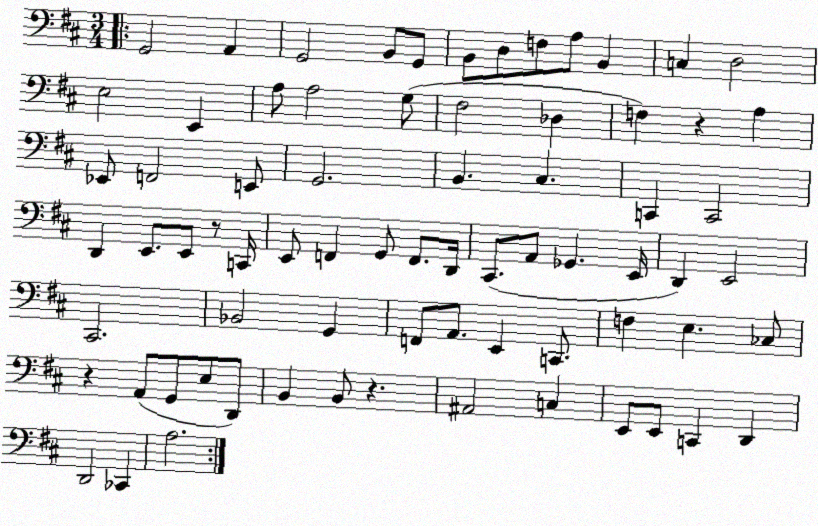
X:1
T:
M:3/4
L:1/8
K:D clef=bass
|: G,,4 A,,2 | G,,4 B,, G,, | B,, D, =F, A, B,,2 | =C,2 D,4 |
E,4 E,,2 | A, A,4 (G, | F,4 _D,2 | =F,2) z2 A,2 |
_E,, =F,,4 =E,, | G,,6 | B,,3 C,3 | =C,,2 =C,,4 |
D,,2 E,,3/2 E,, z =C,,/2 | E,, =F,,2 G,, =F,,3/2 D,,/2 | (C,,3/2 A,, _G,,3 E,,/2 | D,,2) E,,4 |
C,,6 | _B,,4 G,,2 | =F,, A,,3/2 E,,2 =C,,3/2 | =F,2 E,3 _C, |
z2 (A,, G,, E, D,,) | B,,2 B,, z3 | ^A,,4 =C,2 | E,, E,, =C,,2 D,,2 |
D,,4 _C,,2 | A,6 :|